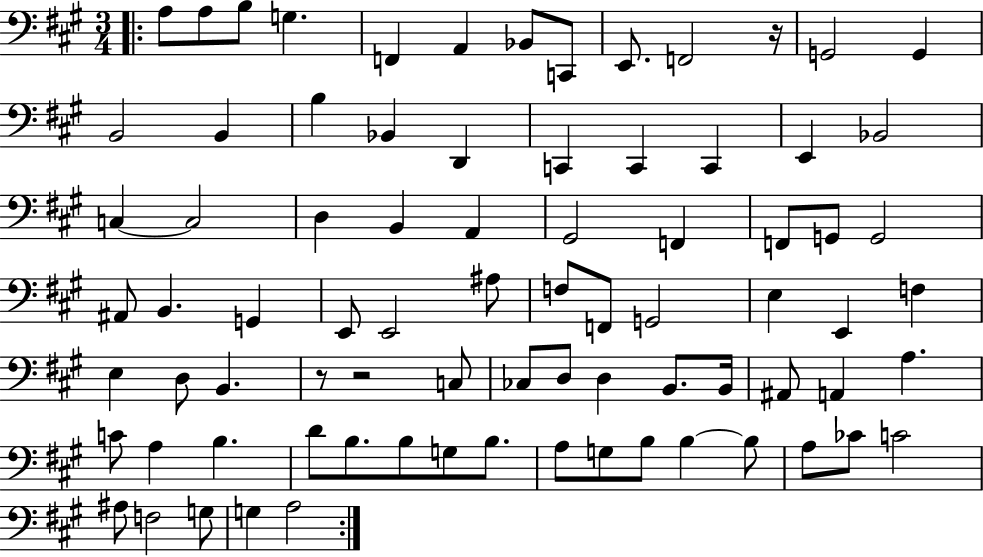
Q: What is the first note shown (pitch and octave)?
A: A3